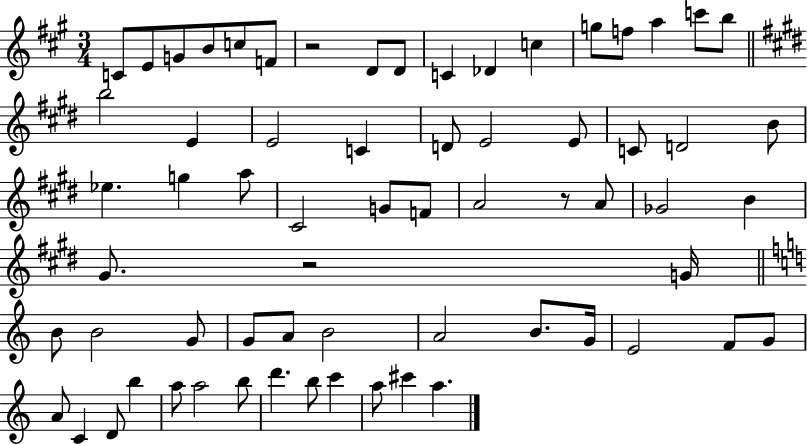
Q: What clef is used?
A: treble